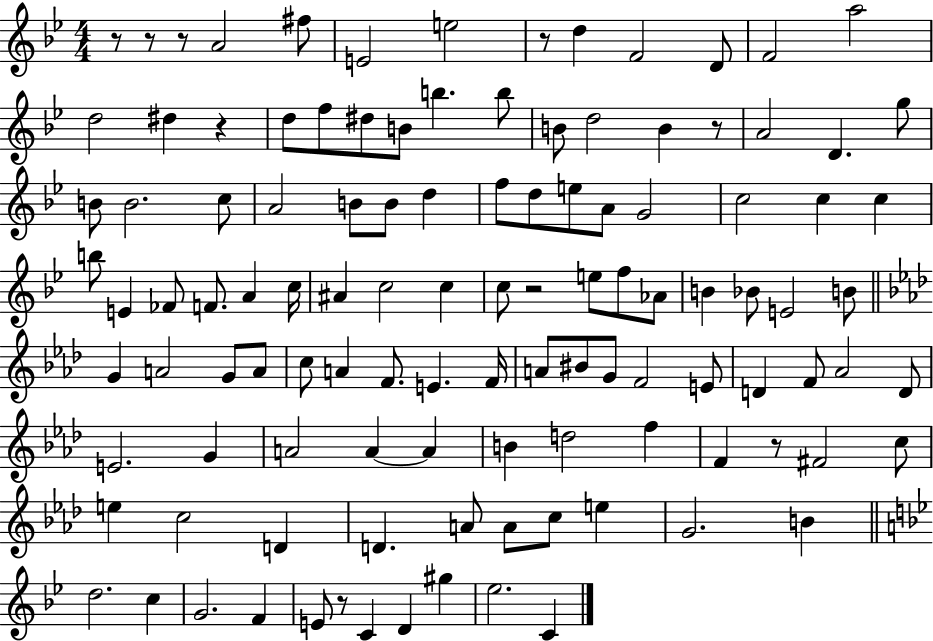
{
  \clef treble
  \numericTimeSignature
  \time 4/4
  \key bes \major
  r8 r8 r8 a'2 fis''8 | e'2 e''2 | r8 d''4 f'2 d'8 | f'2 a''2 | \break d''2 dis''4 r4 | d''8 f''8 dis''8 b'8 b''4. b''8 | b'8 d''2 b'4 r8 | a'2 d'4. g''8 | \break b'8 b'2. c''8 | a'2 b'8 b'8 d''4 | f''8 d''8 e''8 a'8 g'2 | c''2 c''4 c''4 | \break b''8 e'4 fes'8 f'8. a'4 c''16 | ais'4 c''2 c''4 | c''8 r2 e''8 f''8 aes'8 | b'4 bes'8 e'2 b'8 | \break \bar "||" \break \key f \minor g'4 a'2 g'8 a'8 | c''8 a'4 f'8. e'4. f'16 | a'8 bis'8 g'8 f'2 e'8 | d'4 f'8 aes'2 d'8 | \break e'2. g'4 | a'2 a'4~ a'4 | b'4 d''2 f''4 | f'4 r8 fis'2 c''8 | \break e''4 c''2 d'4 | d'4. a'8 a'8 c''8 e''4 | g'2. b'4 | \bar "||" \break \key bes \major d''2. c''4 | g'2. f'4 | e'8 r8 c'4 d'4 gis''4 | ees''2. c'4 | \break \bar "|."
}